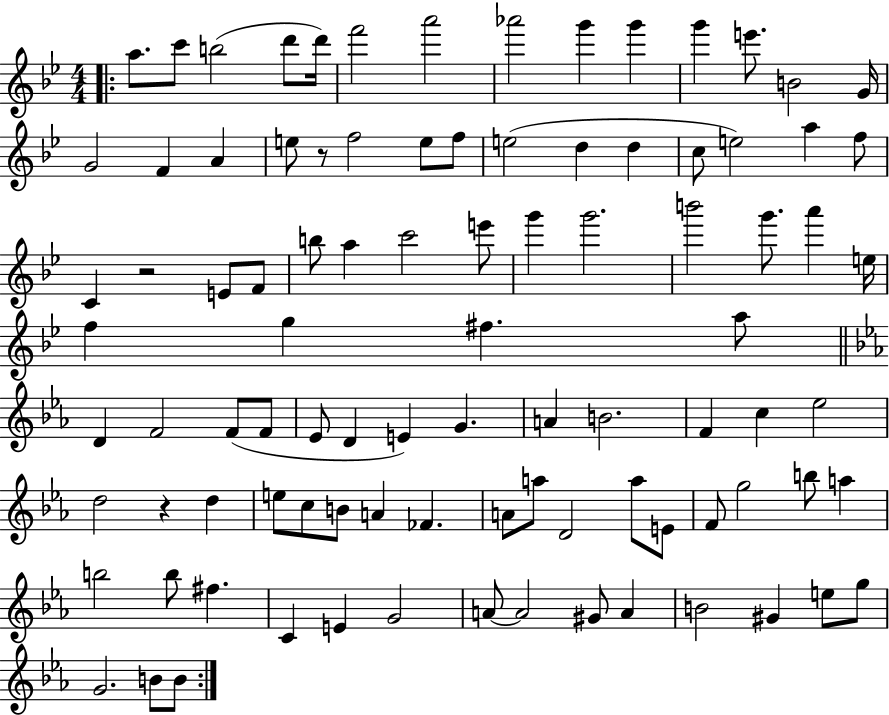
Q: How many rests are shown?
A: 3